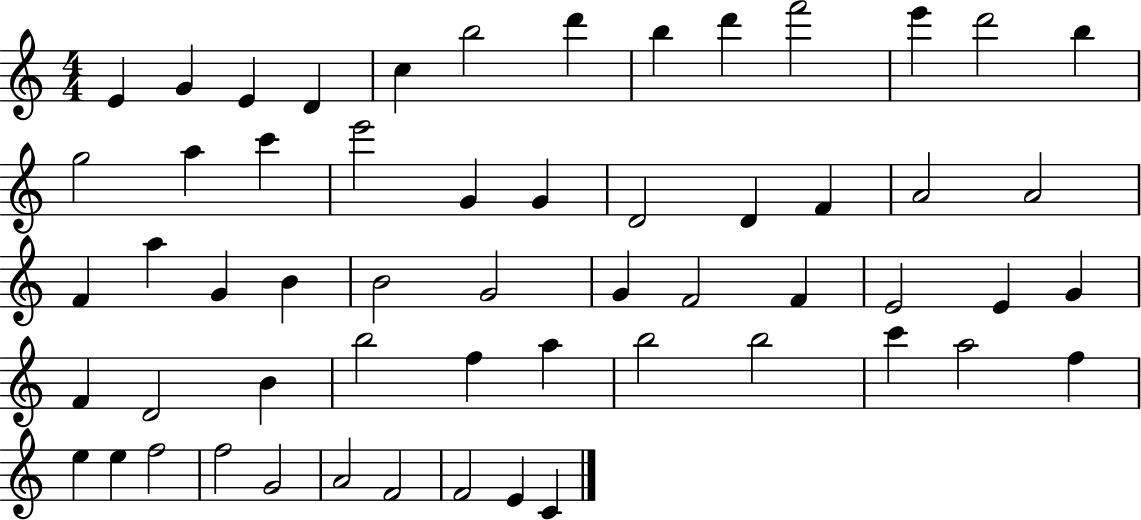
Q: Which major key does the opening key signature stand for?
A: C major